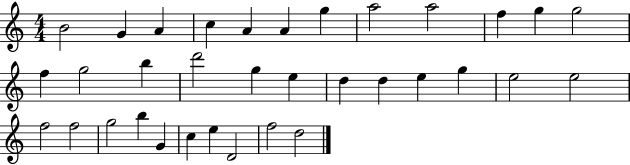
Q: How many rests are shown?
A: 0